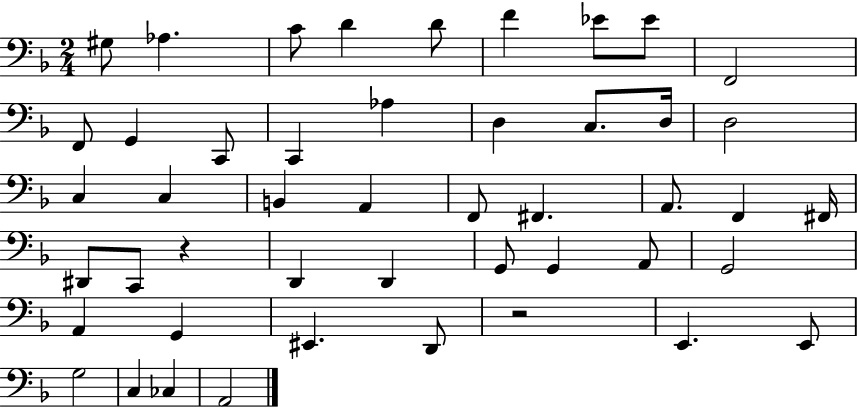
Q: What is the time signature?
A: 2/4